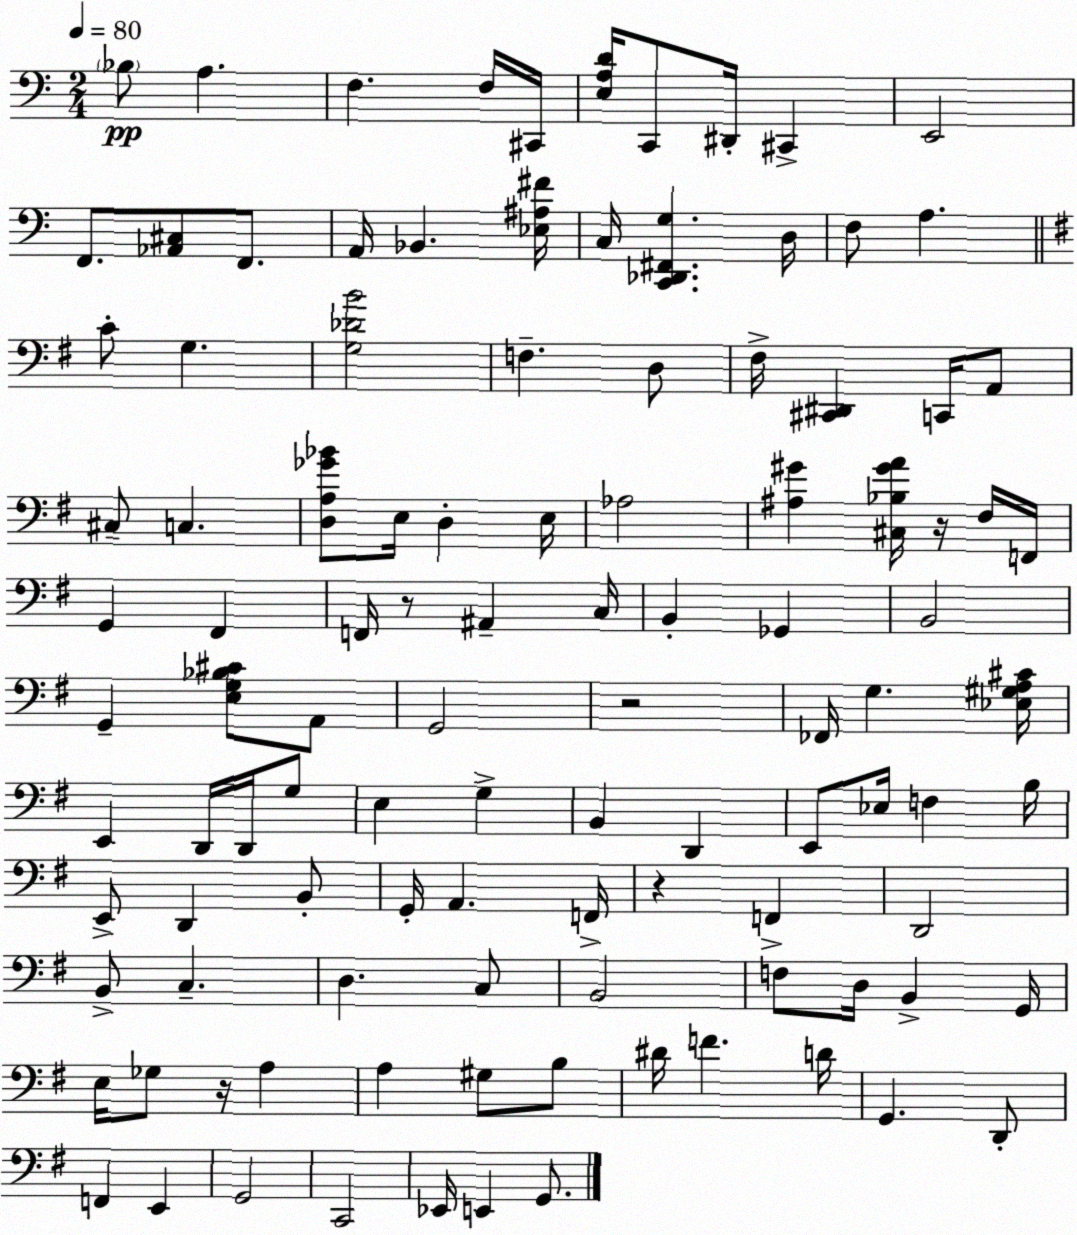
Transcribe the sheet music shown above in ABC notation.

X:1
T:
M:2/4
L:1/8
Q:1/4=80
K:Am clef=bass
!pp!_B, A,3 | F,3 F,/2 ^C,,/2 | [E,A,D]/2 C,, .^D,,/2 !accent!^C,,2 | E,,4 |
F,,3/2 [_A,,^C,] F,,3/2 | A,,/2 _B,,3 [_E,^A,^F]/2 | C,/2 [C,,_D,,^F,,G,]3 =D,/2 | F, A,3 ||
K:Em clef=bass
.C G,3 | [G,_DB]4 | !tenuto!=F,3 D, | !accent!F,/2 [^C,,^D,,]2 =C,,/2 A,, |
!tenuto!^C, =C,3 | [D,A,_G_B] E,/2 .D,2 E,/2 | _A,4 | [^A,^G]2 [^C,_B,^G=A]/2 z/2 F,/2 =F,,/2 |
G,,2 F,,2 | =F,,/2 z !tenuto!^A,,2 C,/2 | .B,,2 _G,,2 | B,,4 |
!tenuto!G,,2 [E,G,_B,^C] A,, | G,,4 | z4 | _F,,/2 G,3 [_E,^G,A,^C]/2 |
E,,2 D,,/2 D,,/2 G, | E,2 !accent!G,2 | B,,2 D,,2 | E,, _E,/2 =F,2 B,/2 |
!accent!E,, D,,2 .B,, | .G,,/2 A,,3 !accent!=F,,/2 | z2 !accent!=F,,2 | D,,4 |
!accent!B,, !tenuto!C,3 | D,3 C, | B,,4 | =F, D,/2 !accent!B,,2 G,,/2 |
E,/2 _G, z/2 A,2 | A,2 ^G, B, | ^D/2 =F3 =D/2 | G,,3 .D,, |
=F,,2 E,,2 | G,,4 | C,,4 | _E,,/2 =E,,2 G,,3/2 |]